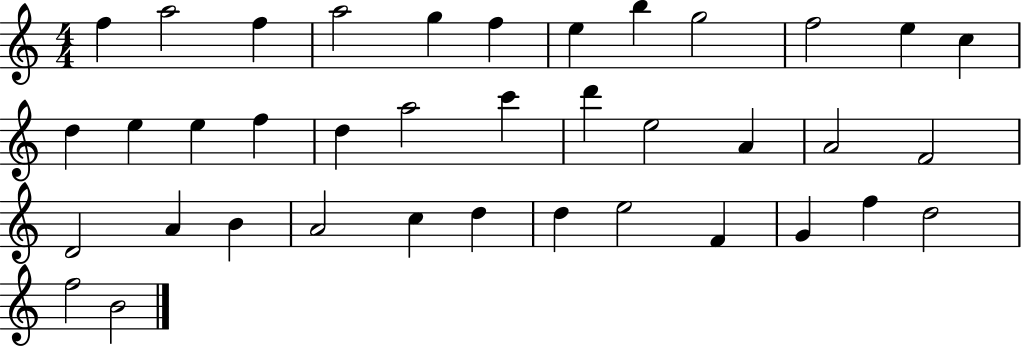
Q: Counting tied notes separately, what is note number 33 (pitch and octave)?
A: F4